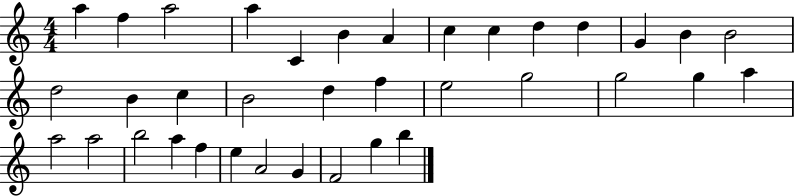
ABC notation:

X:1
T:
M:4/4
L:1/8
K:C
a2 f2 a4 | a2 C2 B2 A2 | c2 c2 d2 d2 | G2 B2 B4 |
d4 B2 c2 | B4 d2 f2 | e4 g4 | g4 g2 a2 |
a4 a4 | b4 a2 f2 | e2 A4 G2 | F4 g2 b2 |]